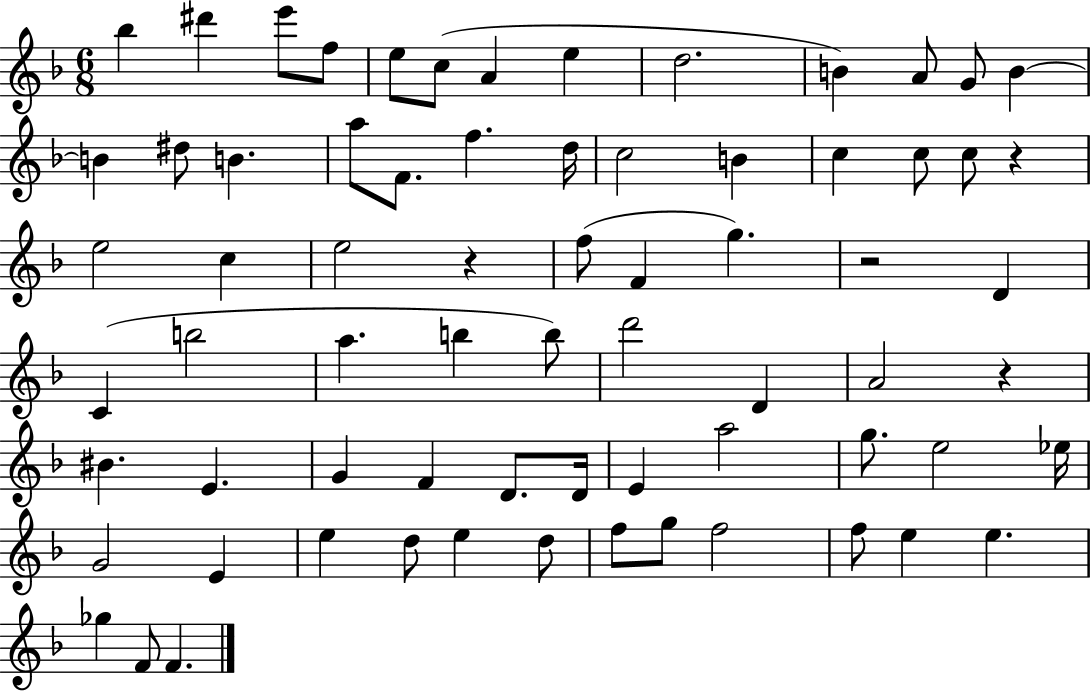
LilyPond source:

{
  \clef treble
  \numericTimeSignature
  \time 6/8
  \key f \major
  bes''4 dis'''4 e'''8 f''8 | e''8 c''8( a'4 e''4 | d''2. | b'4) a'8 g'8 b'4~ | \break b'4 dis''8 b'4. | a''8 f'8. f''4. d''16 | c''2 b'4 | c''4 c''8 c''8 r4 | \break e''2 c''4 | e''2 r4 | f''8( f'4 g''4.) | r2 d'4 | \break c'4( b''2 | a''4. b''4 b''8) | d'''2 d'4 | a'2 r4 | \break bis'4. e'4. | g'4 f'4 d'8. d'16 | e'4 a''2 | g''8. e''2 ees''16 | \break g'2 e'4 | e''4 d''8 e''4 d''8 | f''8 g''8 f''2 | f''8 e''4 e''4. | \break ges''4 f'8 f'4. | \bar "|."
}